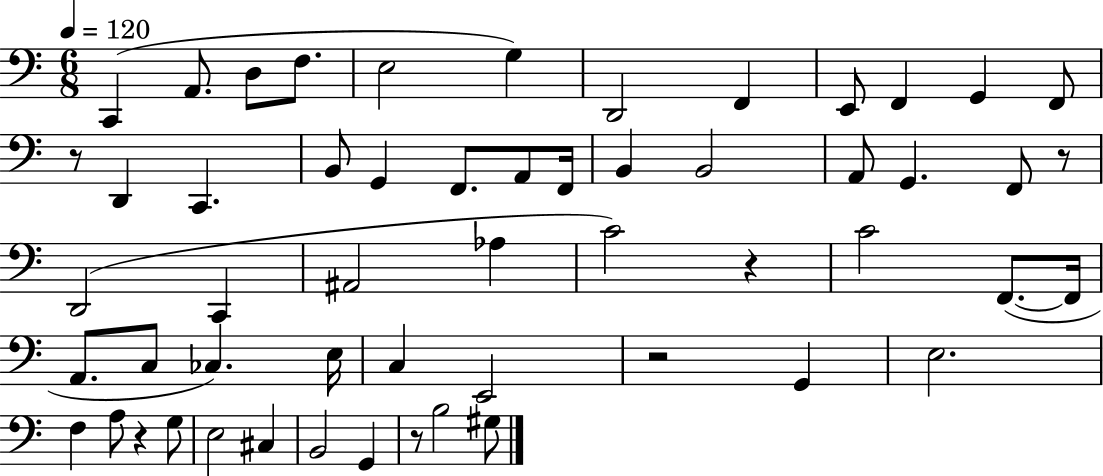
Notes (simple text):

C2/q A2/e. D3/e F3/e. E3/h G3/q D2/h F2/q E2/e F2/q G2/q F2/e R/e D2/q C2/q. B2/e G2/q F2/e. A2/e F2/s B2/q B2/h A2/e G2/q. F2/e R/e D2/h C2/q A#2/h Ab3/q C4/h R/q C4/h F2/e. F2/s A2/e. C3/e Cb3/q. E3/s C3/q E2/h R/h G2/q E3/h. F3/q A3/e R/q G3/e E3/h C#3/q B2/h G2/q R/e B3/h G#3/e